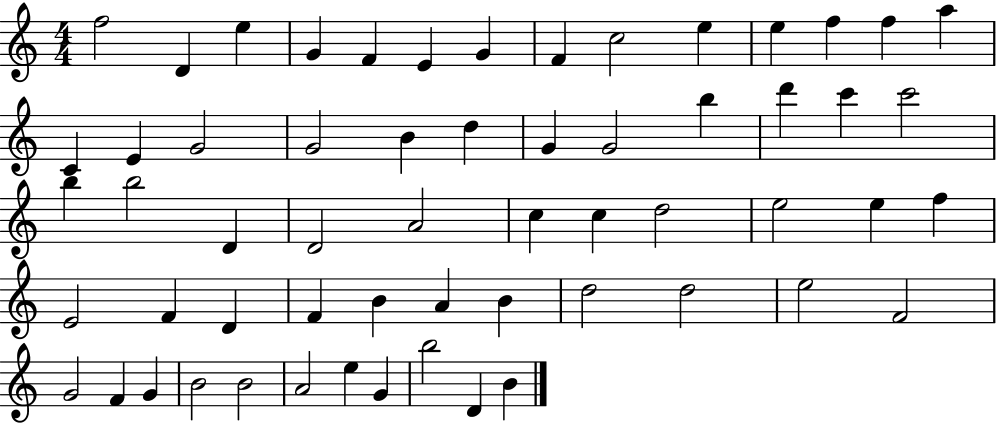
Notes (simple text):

F5/h D4/q E5/q G4/q F4/q E4/q G4/q F4/q C5/h E5/q E5/q F5/q F5/q A5/q C4/q E4/q G4/h G4/h B4/q D5/q G4/q G4/h B5/q D6/q C6/q C6/h B5/q B5/h D4/q D4/h A4/h C5/q C5/q D5/h E5/h E5/q F5/q E4/h F4/q D4/q F4/q B4/q A4/q B4/q D5/h D5/h E5/h F4/h G4/h F4/q G4/q B4/h B4/h A4/h E5/q G4/q B5/h D4/q B4/q